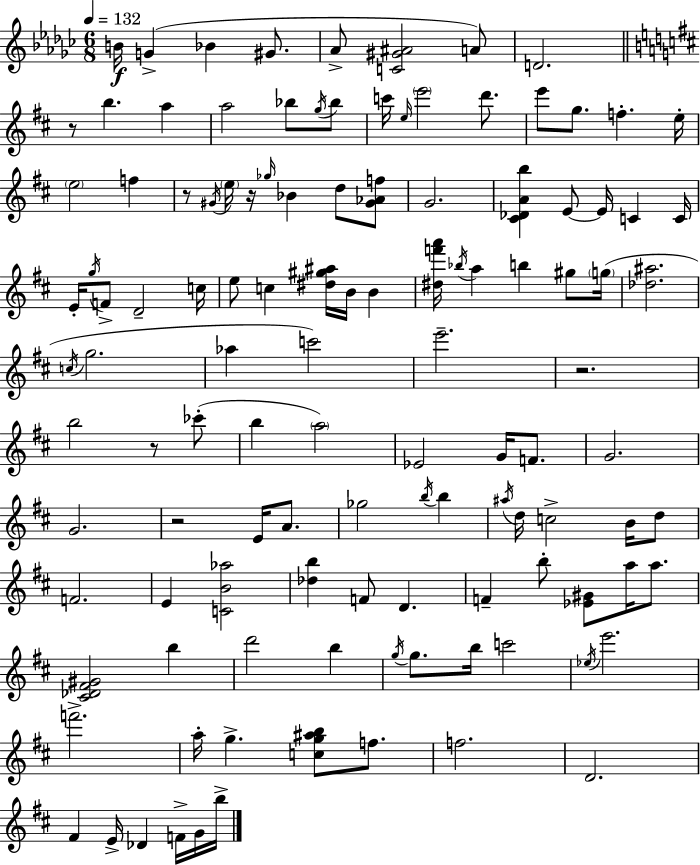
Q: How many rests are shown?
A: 6